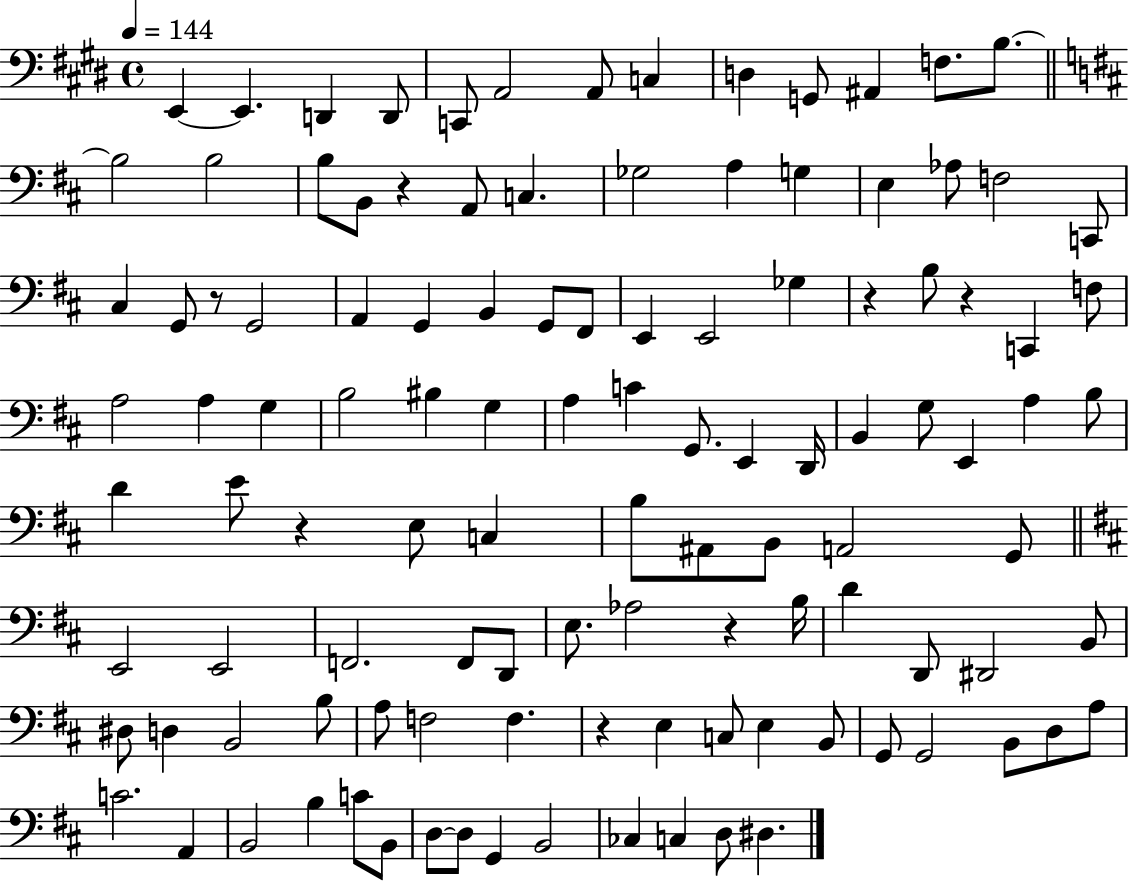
E2/q E2/q. D2/q D2/e C2/e A2/h A2/e C3/q D3/q G2/e A#2/q F3/e. B3/e. B3/h B3/h B3/e B2/e R/q A2/e C3/q. Gb3/h A3/q G3/q E3/q Ab3/e F3/h C2/e C#3/q G2/e R/e G2/h A2/q G2/q B2/q G2/e F#2/e E2/q E2/h Gb3/q R/q B3/e R/q C2/q F3/e A3/h A3/q G3/q B3/h B#3/q G3/q A3/q C4/q G2/e. E2/q D2/s B2/q G3/e E2/q A3/q B3/e D4/q E4/e R/q E3/e C3/q B3/e A#2/e B2/e A2/h G2/e E2/h E2/h F2/h. F2/e D2/e E3/e. Ab3/h R/q B3/s D4/q D2/e D#2/h B2/e D#3/e D3/q B2/h B3/e A3/e F3/h F3/q. R/q E3/q C3/e E3/q B2/e G2/e G2/h B2/e D3/e A3/e C4/h. A2/q B2/h B3/q C4/e B2/e D3/e D3/e G2/q B2/h Cb3/q C3/q D3/e D#3/q.